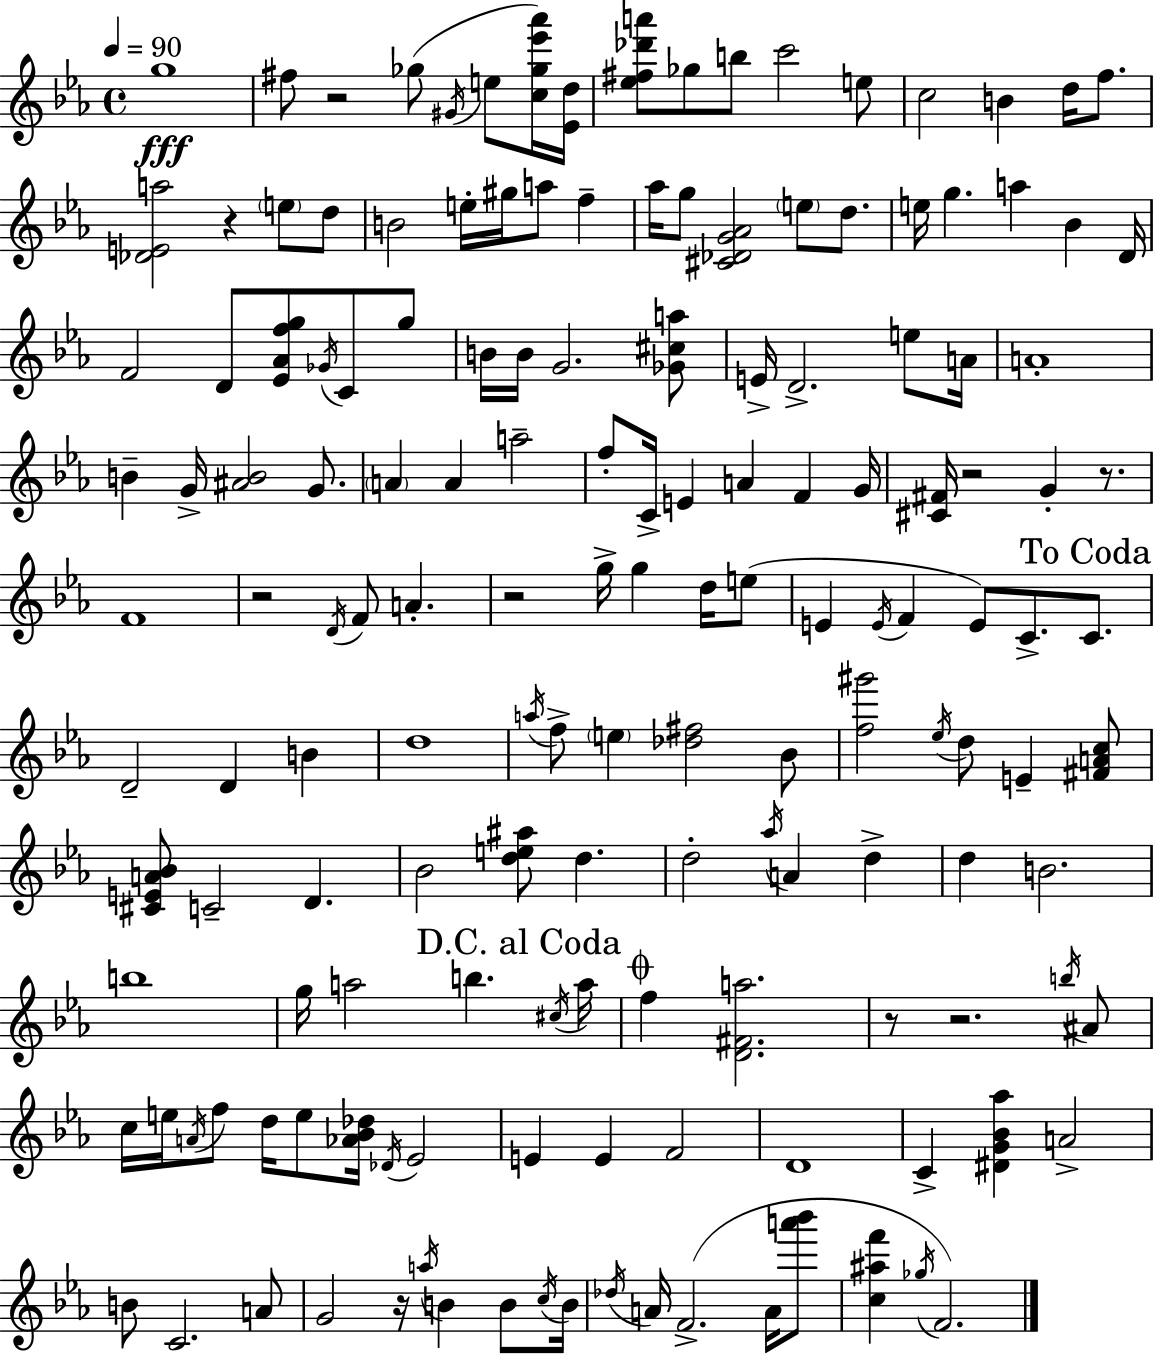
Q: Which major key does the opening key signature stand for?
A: Eb major